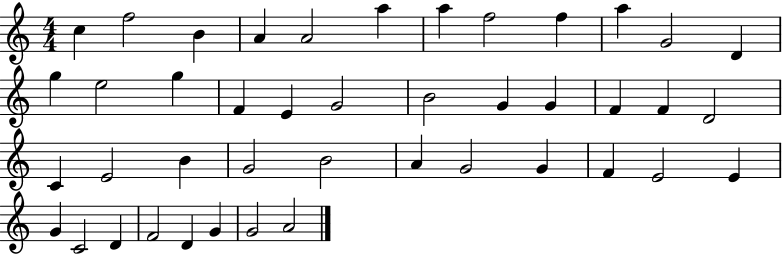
{
  \clef treble
  \numericTimeSignature
  \time 4/4
  \key c \major
  c''4 f''2 b'4 | a'4 a'2 a''4 | a''4 f''2 f''4 | a''4 g'2 d'4 | \break g''4 e''2 g''4 | f'4 e'4 g'2 | b'2 g'4 g'4 | f'4 f'4 d'2 | \break c'4 e'2 b'4 | g'2 b'2 | a'4 g'2 g'4 | f'4 e'2 e'4 | \break g'4 c'2 d'4 | f'2 d'4 g'4 | g'2 a'2 | \bar "|."
}